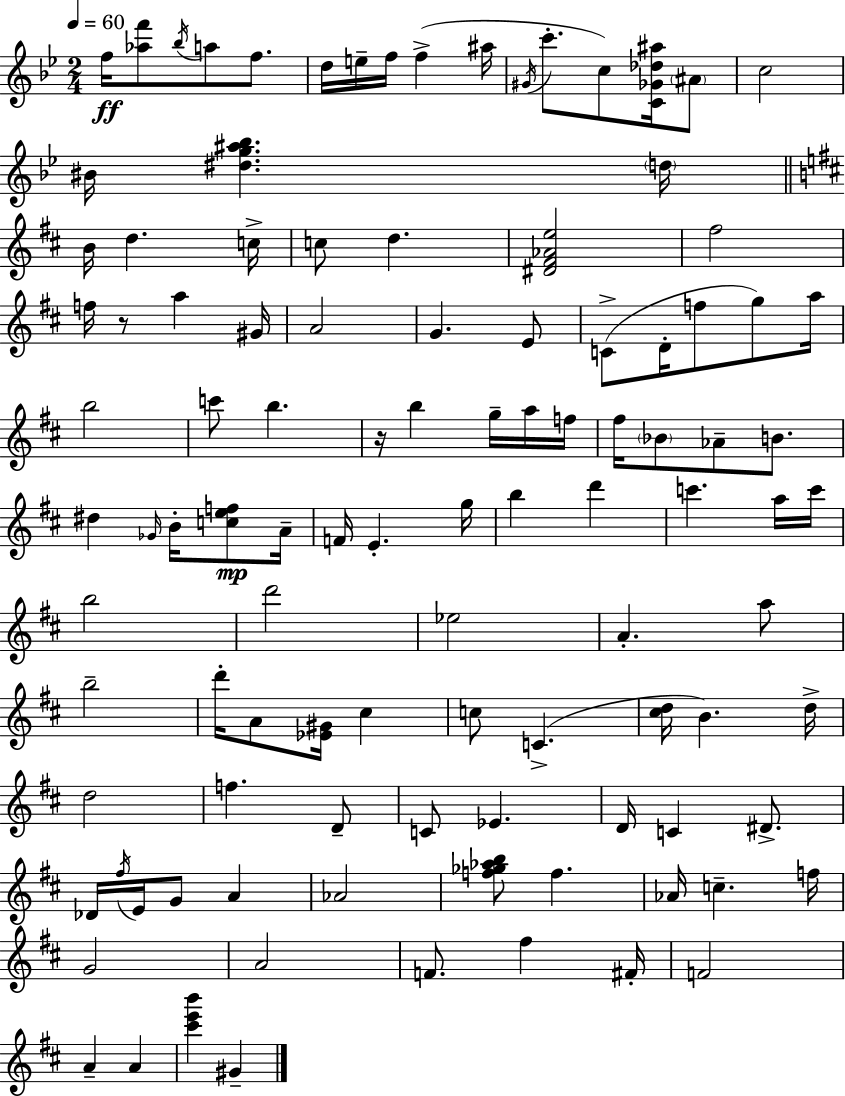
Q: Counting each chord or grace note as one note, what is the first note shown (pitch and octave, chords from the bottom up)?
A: F5